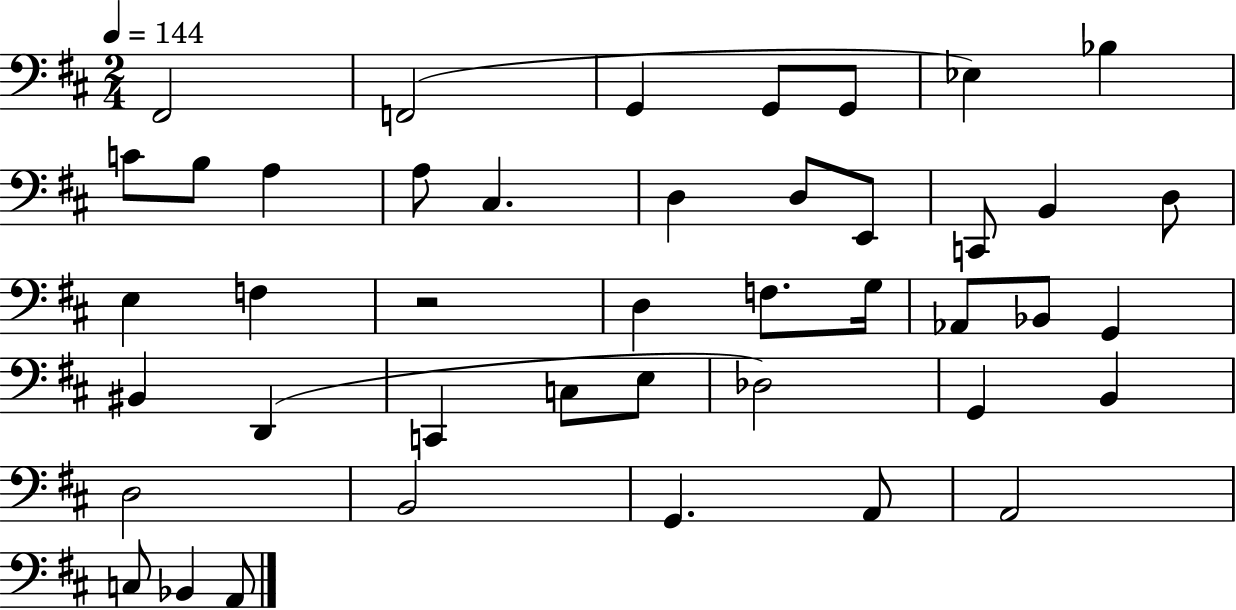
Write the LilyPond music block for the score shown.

{
  \clef bass
  \numericTimeSignature
  \time 2/4
  \key d \major
  \tempo 4 = 144
  fis,2 | f,2( | g,4 g,8 g,8 | ees4) bes4 | \break c'8 b8 a4 | a8 cis4. | d4 d8 e,8 | c,8 b,4 d8 | \break e4 f4 | r2 | d4 f8. g16 | aes,8 bes,8 g,4 | \break bis,4 d,4( | c,4 c8 e8 | des2) | g,4 b,4 | \break d2 | b,2 | g,4. a,8 | a,2 | \break c8 bes,4 a,8 | \bar "|."
}